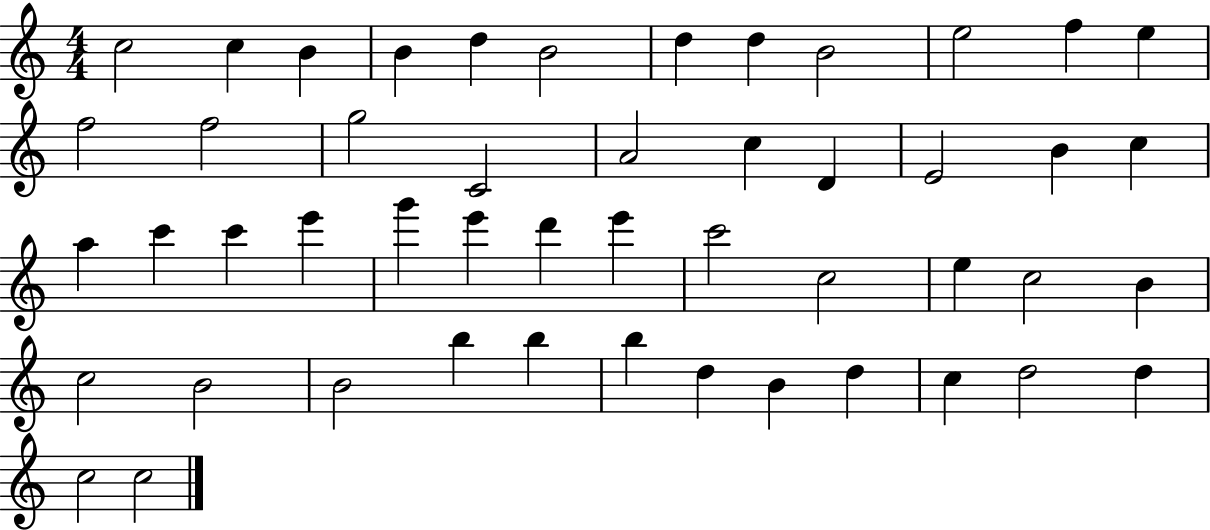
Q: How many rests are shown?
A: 0